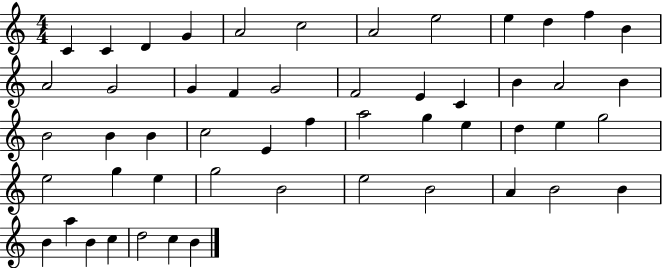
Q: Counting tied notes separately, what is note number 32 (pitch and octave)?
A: E5